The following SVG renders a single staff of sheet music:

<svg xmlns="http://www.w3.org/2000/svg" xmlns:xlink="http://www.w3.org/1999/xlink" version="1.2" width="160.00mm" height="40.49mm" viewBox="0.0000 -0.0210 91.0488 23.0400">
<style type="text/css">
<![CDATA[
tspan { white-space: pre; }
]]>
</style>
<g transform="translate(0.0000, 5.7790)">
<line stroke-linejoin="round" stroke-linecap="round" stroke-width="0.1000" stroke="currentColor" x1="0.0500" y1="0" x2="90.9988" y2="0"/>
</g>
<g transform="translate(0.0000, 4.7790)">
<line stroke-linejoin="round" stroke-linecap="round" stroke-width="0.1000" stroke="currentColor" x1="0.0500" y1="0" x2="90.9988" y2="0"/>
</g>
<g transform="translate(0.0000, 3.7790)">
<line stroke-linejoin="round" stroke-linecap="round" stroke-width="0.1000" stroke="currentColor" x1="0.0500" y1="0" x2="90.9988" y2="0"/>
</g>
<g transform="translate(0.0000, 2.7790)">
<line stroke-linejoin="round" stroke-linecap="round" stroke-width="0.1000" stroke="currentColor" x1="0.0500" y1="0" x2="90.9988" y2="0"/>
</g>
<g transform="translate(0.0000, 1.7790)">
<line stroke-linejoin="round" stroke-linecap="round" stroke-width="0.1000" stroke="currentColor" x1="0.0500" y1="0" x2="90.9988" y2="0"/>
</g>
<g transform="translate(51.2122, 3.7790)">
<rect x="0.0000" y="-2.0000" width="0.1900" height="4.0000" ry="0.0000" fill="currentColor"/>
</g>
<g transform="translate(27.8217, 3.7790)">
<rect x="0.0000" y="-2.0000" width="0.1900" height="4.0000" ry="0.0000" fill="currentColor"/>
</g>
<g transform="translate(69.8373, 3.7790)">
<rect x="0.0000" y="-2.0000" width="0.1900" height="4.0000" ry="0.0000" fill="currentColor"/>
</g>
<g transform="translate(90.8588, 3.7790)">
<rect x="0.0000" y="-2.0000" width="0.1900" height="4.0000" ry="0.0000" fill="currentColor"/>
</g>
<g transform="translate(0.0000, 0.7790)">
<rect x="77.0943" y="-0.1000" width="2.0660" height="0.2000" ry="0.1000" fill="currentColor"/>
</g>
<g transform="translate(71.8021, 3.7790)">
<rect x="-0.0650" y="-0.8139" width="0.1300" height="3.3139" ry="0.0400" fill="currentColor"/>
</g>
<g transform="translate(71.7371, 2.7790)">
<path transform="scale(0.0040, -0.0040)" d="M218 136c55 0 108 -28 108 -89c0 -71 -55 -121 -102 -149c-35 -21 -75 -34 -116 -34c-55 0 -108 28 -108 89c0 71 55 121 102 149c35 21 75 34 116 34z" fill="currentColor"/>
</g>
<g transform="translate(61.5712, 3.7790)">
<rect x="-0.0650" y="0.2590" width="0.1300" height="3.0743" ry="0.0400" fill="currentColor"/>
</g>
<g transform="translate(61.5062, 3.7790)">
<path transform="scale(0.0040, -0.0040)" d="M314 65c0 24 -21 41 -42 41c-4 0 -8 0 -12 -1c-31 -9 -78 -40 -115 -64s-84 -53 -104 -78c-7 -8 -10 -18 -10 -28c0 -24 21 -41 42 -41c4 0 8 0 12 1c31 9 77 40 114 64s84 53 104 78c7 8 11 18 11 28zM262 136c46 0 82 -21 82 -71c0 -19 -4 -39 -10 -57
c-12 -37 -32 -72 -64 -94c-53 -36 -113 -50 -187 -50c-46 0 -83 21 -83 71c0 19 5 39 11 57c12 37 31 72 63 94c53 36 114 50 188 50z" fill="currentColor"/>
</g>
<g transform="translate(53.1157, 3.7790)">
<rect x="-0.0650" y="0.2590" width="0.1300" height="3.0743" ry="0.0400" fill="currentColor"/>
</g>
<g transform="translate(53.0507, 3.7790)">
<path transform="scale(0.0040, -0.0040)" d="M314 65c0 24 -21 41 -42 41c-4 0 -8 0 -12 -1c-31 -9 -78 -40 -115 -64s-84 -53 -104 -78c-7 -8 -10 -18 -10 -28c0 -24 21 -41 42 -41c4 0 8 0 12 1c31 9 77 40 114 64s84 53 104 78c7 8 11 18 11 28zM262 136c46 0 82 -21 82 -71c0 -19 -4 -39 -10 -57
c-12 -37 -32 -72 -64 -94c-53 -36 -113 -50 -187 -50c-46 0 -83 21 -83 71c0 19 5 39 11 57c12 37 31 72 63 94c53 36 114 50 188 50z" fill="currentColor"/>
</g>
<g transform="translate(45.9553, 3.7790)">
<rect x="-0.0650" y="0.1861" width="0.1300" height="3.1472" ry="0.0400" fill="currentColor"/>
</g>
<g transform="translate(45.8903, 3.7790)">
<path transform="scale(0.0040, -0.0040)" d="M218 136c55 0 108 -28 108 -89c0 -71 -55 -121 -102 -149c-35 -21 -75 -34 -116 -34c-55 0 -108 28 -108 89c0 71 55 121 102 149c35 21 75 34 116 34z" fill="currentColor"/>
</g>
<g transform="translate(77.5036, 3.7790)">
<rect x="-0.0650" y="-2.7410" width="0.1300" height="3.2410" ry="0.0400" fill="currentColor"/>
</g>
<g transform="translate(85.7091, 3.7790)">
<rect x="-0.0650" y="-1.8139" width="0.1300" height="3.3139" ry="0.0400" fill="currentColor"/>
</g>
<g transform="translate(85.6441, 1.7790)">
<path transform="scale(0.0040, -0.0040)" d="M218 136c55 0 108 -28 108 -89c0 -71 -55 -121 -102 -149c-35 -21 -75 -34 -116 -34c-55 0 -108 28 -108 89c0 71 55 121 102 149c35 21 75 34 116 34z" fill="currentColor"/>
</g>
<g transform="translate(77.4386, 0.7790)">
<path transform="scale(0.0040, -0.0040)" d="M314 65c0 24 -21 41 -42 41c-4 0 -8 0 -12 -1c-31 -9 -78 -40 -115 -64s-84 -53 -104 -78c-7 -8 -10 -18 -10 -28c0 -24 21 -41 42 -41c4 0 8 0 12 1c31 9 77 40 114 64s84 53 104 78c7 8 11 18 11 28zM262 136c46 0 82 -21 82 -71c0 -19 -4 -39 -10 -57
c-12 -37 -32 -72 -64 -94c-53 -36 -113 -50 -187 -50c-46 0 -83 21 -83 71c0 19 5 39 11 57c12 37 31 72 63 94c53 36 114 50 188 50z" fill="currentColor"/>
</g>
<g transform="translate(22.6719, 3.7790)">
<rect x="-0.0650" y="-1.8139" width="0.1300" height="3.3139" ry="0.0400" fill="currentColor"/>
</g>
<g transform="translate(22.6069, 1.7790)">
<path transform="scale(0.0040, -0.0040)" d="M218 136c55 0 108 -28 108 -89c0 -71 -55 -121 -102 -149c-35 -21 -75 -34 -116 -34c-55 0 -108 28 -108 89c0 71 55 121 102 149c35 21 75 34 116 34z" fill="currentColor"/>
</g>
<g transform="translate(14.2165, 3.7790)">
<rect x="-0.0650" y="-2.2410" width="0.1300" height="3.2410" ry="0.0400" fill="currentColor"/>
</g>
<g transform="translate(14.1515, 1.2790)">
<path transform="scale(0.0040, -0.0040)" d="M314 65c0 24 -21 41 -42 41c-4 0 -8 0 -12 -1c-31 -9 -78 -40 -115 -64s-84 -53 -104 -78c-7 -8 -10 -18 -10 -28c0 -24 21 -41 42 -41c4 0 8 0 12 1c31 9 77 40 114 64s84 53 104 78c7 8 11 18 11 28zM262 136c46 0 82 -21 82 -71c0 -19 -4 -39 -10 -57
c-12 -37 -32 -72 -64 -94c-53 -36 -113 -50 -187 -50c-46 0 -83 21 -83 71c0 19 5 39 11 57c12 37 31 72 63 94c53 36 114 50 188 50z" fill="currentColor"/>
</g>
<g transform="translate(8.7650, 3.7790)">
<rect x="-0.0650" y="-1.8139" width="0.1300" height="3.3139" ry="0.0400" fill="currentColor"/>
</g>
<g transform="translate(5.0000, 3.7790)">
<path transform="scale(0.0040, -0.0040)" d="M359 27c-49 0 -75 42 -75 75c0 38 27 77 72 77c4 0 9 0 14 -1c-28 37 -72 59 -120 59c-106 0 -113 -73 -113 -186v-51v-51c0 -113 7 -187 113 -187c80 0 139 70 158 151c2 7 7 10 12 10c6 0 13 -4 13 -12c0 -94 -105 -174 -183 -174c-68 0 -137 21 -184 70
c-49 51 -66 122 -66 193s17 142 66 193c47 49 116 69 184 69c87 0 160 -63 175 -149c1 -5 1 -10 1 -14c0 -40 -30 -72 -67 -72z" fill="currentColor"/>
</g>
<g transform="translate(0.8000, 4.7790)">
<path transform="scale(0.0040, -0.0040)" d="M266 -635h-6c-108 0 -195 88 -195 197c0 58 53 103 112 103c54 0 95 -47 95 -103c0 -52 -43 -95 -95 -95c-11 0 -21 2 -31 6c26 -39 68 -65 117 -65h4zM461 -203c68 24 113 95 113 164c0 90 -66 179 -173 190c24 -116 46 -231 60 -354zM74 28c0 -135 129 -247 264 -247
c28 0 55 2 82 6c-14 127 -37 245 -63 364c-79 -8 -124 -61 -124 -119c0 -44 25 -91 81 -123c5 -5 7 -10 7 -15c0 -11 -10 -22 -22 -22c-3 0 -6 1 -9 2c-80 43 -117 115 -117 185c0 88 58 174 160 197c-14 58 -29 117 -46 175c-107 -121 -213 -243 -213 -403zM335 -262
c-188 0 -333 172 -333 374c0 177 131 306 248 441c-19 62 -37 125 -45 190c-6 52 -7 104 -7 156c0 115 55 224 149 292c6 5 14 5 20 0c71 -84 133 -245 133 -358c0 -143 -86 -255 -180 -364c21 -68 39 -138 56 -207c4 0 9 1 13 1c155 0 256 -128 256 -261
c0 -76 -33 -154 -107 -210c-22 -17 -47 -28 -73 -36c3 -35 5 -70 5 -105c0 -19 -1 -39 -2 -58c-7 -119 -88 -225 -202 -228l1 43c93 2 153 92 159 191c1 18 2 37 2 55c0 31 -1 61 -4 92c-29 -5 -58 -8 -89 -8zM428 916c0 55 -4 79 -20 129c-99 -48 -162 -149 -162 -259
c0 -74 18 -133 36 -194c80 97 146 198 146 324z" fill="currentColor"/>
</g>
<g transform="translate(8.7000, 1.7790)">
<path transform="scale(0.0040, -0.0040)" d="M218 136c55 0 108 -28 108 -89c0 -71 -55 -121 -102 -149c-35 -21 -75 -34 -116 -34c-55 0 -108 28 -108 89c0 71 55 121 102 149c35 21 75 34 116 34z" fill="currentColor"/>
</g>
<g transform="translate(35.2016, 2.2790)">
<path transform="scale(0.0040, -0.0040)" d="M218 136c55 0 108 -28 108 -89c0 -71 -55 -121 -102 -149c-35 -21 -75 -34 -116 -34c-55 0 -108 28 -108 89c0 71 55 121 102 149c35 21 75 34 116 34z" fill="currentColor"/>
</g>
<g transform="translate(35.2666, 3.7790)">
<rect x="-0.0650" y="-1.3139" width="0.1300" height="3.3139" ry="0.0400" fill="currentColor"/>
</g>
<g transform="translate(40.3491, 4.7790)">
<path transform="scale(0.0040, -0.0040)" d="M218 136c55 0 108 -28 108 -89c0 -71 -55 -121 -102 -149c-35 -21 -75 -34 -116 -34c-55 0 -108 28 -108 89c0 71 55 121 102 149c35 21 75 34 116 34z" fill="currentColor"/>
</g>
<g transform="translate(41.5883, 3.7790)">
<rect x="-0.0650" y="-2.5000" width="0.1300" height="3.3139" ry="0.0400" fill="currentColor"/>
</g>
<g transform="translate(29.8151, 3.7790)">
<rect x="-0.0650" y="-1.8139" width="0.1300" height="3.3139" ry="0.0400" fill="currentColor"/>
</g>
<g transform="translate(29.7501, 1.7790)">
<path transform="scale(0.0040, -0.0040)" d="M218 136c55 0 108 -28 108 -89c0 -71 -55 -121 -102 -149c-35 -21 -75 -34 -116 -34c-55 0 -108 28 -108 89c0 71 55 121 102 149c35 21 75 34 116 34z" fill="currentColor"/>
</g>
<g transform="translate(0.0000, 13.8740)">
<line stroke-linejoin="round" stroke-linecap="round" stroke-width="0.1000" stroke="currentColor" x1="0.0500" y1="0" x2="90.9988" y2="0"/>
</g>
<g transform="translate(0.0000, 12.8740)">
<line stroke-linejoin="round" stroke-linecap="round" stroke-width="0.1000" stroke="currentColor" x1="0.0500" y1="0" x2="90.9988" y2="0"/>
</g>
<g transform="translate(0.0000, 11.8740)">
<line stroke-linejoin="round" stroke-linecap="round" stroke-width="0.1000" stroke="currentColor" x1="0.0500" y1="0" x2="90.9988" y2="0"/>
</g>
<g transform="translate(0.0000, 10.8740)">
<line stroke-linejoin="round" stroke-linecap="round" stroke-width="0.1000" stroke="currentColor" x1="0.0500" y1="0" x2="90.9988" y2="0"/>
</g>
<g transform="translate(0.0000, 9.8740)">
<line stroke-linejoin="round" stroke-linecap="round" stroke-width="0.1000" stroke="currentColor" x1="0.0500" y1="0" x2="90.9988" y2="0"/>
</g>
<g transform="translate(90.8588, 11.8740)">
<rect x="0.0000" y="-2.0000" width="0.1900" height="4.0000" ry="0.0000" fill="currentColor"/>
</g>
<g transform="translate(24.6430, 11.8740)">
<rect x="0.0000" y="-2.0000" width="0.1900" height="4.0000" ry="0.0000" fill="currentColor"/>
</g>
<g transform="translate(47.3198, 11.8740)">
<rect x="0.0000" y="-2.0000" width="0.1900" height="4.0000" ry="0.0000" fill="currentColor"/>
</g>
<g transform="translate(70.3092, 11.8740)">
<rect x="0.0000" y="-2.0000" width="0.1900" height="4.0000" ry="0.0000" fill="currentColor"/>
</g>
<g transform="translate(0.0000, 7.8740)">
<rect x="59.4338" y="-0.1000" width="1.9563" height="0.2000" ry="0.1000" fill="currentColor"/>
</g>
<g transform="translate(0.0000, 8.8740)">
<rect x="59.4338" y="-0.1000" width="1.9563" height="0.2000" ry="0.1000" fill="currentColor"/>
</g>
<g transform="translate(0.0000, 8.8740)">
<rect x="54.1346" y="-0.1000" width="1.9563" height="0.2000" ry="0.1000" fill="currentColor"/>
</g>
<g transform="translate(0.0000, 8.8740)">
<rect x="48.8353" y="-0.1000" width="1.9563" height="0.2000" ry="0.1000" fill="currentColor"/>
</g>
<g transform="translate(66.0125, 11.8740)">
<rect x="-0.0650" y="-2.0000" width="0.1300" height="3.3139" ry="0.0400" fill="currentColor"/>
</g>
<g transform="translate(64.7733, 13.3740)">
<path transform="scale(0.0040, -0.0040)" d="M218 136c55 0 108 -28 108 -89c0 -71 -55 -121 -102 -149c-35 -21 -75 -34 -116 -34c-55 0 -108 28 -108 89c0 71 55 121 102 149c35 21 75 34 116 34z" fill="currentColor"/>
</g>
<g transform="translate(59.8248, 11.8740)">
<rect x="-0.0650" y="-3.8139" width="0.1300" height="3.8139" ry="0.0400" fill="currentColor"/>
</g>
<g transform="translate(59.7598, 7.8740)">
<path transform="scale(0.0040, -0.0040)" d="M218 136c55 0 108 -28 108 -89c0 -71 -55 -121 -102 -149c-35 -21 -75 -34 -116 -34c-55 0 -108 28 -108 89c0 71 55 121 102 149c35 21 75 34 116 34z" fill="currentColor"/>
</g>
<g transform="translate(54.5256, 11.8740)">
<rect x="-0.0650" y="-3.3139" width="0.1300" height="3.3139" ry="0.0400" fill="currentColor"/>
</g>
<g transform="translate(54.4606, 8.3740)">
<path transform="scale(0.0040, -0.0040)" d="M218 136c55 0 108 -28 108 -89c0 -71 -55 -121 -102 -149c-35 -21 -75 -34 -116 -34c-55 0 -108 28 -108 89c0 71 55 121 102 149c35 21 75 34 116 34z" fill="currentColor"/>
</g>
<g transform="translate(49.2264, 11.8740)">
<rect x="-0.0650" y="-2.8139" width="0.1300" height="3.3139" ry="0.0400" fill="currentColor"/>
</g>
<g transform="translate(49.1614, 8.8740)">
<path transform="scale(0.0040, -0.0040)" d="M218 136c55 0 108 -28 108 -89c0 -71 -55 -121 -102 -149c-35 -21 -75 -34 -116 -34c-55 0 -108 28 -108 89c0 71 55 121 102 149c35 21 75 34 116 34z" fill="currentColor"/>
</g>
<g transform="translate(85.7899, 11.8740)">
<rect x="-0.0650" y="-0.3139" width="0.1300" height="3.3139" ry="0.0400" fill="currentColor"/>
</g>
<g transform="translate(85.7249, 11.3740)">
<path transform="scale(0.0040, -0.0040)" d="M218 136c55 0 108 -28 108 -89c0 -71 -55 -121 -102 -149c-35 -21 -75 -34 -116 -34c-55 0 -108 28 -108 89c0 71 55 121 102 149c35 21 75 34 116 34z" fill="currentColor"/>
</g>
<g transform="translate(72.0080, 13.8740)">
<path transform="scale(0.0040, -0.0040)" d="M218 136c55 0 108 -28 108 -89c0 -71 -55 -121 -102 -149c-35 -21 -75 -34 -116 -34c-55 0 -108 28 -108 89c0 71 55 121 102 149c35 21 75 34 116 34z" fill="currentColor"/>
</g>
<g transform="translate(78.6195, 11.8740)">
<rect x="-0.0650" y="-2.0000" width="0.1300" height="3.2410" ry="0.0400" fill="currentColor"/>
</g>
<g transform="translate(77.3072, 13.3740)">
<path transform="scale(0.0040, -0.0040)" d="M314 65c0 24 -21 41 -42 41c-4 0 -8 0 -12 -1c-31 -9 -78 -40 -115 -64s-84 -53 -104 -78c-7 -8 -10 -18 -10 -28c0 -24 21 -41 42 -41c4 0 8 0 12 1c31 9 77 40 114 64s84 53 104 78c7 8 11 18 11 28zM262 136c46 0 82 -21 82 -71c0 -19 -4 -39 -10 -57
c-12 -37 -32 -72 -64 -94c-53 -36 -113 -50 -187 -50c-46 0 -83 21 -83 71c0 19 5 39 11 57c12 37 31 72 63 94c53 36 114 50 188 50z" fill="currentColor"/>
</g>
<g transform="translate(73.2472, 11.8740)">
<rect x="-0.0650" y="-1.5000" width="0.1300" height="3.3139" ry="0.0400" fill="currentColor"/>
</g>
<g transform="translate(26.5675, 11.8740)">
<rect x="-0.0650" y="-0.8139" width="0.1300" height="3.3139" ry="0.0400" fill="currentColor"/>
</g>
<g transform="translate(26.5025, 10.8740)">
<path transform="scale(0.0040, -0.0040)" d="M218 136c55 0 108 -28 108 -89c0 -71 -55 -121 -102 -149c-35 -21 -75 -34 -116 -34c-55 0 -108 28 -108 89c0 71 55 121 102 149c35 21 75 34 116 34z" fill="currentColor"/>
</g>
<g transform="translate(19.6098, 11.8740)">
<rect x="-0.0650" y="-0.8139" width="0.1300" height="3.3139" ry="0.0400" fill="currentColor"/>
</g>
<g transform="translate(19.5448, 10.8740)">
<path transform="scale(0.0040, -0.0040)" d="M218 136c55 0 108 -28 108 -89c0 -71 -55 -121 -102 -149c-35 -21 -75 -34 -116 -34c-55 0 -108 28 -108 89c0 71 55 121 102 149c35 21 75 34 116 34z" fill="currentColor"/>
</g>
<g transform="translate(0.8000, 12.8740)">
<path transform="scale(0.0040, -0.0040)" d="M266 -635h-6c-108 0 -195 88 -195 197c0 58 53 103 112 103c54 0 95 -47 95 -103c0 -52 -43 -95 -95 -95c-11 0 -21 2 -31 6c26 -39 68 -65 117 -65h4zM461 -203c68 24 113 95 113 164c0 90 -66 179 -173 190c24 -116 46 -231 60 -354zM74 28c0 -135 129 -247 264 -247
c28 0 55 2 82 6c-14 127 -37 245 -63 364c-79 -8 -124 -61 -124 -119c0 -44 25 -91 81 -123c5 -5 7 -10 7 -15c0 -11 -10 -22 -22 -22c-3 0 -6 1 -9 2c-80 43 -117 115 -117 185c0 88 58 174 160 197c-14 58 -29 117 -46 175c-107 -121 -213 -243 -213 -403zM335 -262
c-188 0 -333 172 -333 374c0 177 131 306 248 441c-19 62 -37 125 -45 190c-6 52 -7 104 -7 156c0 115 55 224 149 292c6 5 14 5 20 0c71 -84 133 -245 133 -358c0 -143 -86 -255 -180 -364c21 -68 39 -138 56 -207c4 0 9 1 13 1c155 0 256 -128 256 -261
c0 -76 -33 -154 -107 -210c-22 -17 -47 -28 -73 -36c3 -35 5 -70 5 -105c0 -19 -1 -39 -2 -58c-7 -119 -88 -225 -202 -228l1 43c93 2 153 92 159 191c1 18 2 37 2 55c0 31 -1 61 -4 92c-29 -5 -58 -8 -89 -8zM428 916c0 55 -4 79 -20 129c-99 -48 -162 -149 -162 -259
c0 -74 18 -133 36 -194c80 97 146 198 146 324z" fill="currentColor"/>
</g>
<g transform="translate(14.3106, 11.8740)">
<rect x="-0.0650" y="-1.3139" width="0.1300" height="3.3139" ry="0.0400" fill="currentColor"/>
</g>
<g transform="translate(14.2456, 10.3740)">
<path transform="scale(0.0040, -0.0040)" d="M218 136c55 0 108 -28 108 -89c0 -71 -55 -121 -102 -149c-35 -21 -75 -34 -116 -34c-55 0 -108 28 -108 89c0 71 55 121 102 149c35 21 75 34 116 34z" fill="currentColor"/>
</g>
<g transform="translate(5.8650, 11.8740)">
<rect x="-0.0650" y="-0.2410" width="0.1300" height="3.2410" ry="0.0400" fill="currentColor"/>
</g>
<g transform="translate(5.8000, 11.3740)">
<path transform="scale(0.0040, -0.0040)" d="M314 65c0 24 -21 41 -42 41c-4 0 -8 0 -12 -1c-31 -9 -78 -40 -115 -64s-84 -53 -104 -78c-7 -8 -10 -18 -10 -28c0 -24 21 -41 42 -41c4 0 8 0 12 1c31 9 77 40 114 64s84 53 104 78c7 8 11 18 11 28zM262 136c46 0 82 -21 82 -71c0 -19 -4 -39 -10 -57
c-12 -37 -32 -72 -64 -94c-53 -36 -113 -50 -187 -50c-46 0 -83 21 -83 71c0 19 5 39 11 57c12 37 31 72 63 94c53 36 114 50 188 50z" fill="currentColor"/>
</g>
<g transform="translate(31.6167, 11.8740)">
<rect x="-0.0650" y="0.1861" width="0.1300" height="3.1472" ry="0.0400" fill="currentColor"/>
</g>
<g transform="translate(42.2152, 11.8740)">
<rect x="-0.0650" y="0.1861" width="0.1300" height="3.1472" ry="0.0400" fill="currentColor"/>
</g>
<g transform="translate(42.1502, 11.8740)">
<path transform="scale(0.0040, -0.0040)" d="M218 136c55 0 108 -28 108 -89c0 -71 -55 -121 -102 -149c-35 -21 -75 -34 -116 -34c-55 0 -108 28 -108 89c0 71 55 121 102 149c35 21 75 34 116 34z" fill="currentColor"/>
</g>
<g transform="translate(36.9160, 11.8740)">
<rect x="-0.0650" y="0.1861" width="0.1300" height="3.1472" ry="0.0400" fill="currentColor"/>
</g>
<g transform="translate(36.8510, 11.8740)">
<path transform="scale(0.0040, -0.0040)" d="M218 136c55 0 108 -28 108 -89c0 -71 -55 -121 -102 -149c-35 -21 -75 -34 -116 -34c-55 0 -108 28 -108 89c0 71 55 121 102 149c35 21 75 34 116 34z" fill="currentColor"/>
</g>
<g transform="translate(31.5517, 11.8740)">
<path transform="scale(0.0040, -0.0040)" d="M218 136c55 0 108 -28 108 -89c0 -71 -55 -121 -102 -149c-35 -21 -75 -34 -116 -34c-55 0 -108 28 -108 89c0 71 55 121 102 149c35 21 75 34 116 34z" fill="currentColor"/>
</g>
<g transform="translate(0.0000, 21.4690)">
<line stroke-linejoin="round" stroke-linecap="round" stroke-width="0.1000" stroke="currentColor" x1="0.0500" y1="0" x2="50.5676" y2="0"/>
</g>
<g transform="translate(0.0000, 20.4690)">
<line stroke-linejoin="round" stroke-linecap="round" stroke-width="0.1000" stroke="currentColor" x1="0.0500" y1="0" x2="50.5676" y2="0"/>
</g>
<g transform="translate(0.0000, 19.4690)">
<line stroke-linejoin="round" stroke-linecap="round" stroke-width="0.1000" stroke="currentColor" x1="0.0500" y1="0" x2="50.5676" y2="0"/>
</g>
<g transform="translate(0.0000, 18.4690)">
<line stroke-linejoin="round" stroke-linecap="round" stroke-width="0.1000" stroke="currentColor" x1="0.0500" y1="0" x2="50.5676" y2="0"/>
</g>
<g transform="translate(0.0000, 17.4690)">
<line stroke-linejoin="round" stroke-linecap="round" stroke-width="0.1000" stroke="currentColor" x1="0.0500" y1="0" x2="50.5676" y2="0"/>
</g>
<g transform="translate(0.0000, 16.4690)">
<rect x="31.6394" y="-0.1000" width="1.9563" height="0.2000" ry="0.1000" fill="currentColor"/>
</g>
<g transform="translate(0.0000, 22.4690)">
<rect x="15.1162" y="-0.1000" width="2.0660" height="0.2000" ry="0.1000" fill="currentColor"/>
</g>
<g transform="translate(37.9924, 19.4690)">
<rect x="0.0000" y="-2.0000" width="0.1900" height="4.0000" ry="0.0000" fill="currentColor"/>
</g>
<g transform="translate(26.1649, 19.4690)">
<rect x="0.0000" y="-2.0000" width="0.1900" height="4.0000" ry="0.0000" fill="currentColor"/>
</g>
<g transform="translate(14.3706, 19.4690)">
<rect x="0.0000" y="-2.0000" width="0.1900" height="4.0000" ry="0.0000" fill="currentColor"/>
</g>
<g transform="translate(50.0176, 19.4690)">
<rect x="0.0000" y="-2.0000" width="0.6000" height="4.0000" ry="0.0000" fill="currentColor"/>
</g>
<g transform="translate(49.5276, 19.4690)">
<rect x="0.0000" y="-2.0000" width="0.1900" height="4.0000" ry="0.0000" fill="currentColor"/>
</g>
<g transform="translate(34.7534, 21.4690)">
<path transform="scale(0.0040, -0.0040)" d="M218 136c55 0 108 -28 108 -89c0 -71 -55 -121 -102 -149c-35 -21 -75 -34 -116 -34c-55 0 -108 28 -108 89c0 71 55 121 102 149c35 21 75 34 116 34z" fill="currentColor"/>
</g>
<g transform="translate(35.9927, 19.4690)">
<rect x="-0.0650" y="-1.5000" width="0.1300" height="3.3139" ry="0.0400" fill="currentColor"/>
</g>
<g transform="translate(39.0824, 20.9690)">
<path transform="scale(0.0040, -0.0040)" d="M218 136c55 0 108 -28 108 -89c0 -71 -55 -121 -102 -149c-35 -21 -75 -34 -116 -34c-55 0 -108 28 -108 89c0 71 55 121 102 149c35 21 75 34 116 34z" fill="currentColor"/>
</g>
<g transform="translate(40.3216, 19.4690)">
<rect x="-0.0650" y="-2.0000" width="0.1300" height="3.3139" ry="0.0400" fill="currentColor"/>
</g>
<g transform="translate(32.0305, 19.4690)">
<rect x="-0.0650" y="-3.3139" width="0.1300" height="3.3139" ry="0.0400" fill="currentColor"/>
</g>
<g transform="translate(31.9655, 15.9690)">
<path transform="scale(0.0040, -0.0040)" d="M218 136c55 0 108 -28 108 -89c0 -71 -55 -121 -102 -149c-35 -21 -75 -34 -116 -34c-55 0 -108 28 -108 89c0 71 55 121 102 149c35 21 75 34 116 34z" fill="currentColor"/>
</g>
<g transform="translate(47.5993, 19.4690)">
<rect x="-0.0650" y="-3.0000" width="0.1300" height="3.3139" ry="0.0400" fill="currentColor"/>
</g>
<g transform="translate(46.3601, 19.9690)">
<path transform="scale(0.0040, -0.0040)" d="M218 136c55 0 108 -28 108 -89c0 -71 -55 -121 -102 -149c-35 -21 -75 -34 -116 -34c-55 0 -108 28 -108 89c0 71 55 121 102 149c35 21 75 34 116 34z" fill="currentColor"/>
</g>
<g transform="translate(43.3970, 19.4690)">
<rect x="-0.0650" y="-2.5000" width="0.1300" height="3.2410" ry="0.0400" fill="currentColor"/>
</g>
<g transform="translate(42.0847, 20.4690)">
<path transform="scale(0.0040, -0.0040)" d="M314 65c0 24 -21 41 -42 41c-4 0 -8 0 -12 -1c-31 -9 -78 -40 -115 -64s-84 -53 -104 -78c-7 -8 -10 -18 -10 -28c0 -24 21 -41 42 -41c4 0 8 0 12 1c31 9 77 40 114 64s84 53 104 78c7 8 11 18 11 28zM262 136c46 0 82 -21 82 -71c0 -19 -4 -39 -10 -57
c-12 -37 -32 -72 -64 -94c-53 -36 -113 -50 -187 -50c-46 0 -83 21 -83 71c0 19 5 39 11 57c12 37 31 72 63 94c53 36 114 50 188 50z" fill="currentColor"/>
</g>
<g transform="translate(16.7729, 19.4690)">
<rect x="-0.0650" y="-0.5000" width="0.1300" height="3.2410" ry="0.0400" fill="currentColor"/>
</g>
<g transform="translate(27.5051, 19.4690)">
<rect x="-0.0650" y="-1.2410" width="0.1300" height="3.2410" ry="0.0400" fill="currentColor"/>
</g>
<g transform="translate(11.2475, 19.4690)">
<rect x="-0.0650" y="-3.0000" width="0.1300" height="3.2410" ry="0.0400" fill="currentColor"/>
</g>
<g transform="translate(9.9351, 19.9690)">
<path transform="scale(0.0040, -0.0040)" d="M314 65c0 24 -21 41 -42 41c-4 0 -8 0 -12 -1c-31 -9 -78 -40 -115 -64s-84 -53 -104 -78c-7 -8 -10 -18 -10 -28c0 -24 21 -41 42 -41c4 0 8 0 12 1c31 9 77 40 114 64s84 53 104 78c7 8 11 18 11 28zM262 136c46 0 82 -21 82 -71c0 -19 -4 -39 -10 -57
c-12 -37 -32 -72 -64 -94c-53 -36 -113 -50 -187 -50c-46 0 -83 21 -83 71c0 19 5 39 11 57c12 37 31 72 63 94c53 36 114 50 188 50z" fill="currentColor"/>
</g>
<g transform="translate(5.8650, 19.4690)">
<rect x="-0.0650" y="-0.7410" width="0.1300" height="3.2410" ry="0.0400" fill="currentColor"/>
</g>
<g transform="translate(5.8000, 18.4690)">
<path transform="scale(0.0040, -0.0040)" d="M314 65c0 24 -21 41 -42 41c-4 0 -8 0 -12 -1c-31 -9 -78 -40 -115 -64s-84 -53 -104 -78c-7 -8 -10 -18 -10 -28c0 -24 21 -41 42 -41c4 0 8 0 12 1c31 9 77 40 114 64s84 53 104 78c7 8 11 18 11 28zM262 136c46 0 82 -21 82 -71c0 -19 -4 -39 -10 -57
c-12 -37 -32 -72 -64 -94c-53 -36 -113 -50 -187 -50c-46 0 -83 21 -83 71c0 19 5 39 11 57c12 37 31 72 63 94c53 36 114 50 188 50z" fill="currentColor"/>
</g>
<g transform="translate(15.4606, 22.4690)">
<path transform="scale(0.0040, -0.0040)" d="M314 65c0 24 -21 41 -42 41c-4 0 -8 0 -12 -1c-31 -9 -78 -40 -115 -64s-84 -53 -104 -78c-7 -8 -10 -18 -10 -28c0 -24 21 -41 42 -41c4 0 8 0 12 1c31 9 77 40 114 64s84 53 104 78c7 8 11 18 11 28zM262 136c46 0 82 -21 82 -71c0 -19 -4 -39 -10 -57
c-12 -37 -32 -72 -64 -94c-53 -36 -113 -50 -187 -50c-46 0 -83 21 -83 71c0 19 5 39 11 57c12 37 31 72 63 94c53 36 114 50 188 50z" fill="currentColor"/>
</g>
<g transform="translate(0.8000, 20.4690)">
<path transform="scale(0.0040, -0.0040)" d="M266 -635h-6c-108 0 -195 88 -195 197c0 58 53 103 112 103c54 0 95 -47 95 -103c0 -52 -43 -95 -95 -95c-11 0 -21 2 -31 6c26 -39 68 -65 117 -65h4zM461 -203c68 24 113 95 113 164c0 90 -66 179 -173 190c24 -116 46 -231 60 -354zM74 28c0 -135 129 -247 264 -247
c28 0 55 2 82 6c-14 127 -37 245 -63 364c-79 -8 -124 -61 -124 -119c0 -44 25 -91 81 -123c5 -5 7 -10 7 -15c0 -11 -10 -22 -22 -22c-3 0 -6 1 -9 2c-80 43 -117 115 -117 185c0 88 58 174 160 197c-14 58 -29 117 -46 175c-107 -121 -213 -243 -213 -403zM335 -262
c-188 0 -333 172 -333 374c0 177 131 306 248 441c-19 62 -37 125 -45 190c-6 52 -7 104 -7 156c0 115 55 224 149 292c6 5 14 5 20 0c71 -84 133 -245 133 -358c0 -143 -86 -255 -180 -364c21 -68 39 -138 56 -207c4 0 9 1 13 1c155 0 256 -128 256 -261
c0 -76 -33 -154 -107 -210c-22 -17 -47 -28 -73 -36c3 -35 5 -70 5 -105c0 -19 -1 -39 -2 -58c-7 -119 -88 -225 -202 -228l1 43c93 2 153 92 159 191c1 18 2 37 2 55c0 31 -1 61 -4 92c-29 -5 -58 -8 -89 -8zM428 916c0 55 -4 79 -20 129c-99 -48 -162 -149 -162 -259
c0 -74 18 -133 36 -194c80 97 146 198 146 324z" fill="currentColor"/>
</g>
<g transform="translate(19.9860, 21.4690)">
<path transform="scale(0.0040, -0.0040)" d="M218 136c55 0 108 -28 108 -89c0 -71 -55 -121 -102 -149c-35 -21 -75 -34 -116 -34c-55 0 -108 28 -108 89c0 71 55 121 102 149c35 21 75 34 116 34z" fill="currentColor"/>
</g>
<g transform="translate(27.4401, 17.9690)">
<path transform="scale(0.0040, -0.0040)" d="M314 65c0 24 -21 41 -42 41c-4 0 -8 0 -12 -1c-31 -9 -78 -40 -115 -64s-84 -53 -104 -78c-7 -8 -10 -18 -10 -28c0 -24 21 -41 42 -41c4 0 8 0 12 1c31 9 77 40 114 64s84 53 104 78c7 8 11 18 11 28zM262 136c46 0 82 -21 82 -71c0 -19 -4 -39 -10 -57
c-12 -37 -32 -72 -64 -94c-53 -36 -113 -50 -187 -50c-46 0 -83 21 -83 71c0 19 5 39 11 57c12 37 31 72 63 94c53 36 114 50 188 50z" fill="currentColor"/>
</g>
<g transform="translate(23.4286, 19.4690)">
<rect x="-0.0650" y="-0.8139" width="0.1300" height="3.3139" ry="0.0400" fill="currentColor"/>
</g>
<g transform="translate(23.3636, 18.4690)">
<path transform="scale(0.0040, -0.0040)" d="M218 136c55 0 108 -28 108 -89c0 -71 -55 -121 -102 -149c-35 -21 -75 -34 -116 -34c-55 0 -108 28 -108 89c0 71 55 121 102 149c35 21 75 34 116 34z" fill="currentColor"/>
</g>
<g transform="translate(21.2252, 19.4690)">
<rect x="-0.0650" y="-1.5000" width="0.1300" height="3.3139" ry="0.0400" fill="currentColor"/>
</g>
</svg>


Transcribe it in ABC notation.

X:1
T:
M:C
L:1/8
K:C
f2 g4 f2 | f2 e2 G2 B2 | B4 B4 | d2 a4 f2 |
c4 e2 d2 | d2 B2 B2 B2 | a2 b2 c'2 F2 | E2 F4 c2 |
d4 A4 | C4 E2 d2 | e4 b2 E2 | F2 G4 A2 |]